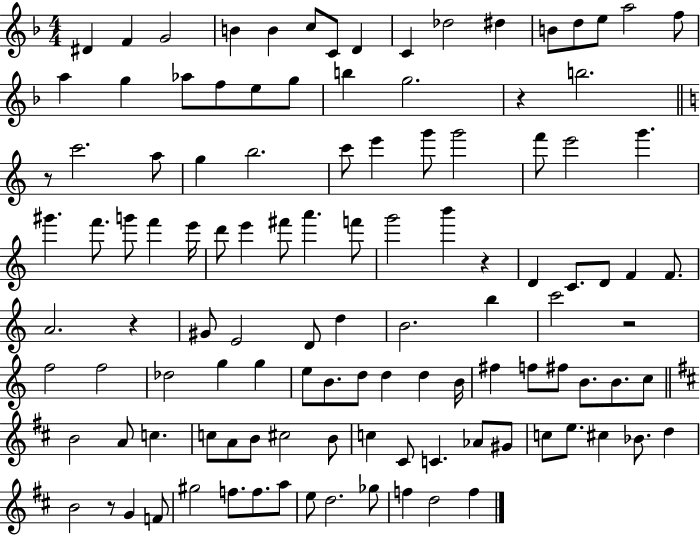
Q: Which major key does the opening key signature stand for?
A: F major